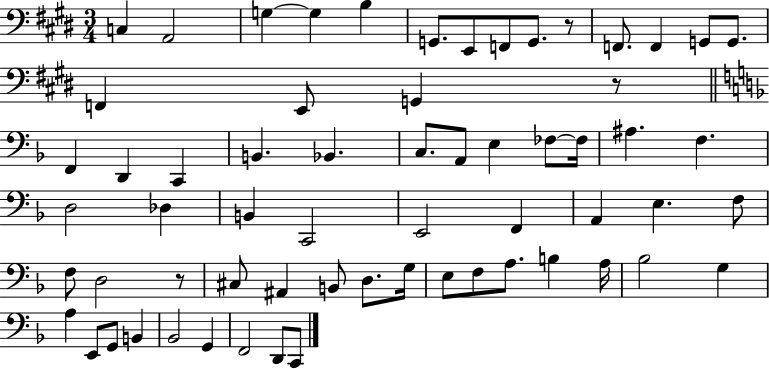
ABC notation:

X:1
T:
M:3/4
L:1/8
K:E clef=bass
=C,2 A,,4 | =G,2- =G,2 B,2 | =G,,3/2 E,, =F,, =G,,3/2 z | =F,,3/2 =F,,2 =G,, =G,,3/2 |
=F,,2 E,, =G,,2 z ||
K:F clef=bass
F,,2 D,,2 C,,2 | =B,,3 _B,,3 | C,3/2 A,, E,2 _F,- _F,/2 | ^A,3 F,3 |
D,4 _D,2 | =B,,2 C,,4 | E,,4 F,,2 | A,,2 E,3 F, |
F, D,4 z | ^C, ^A,,2 =B,, D,3/2 G,/2 | E, F, A,3/2 =B,2 A,/2 | B,4 G,2 |
A,2 E,, G,, =B,,2 | B,,4 G,,2 | F,,4 D,, C,, |]